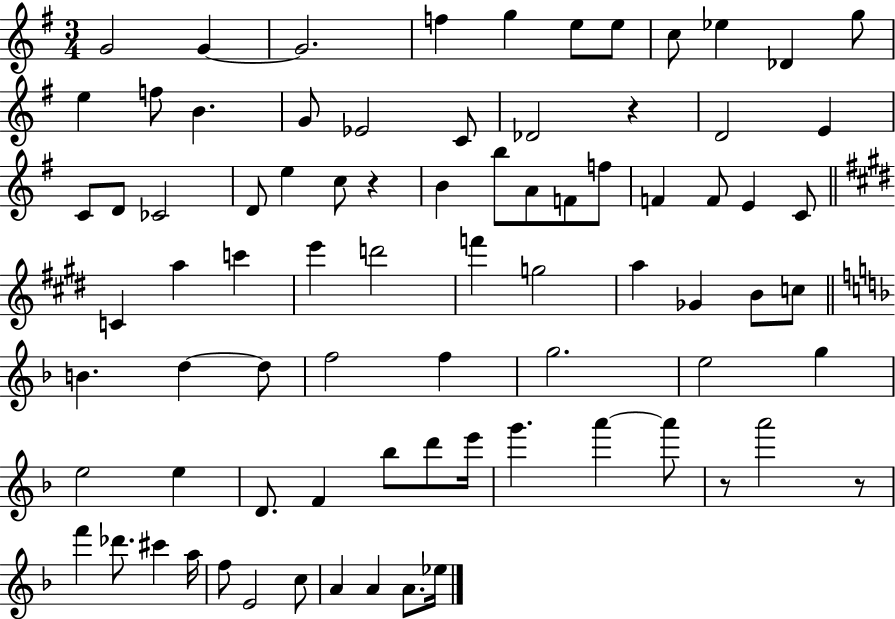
X:1
T:
M:3/4
L:1/8
K:G
G4 G2- | G6 | =f2 g2 e e | c _e2 _D2 g |
e2 =f B3 | G _E4 C | _D4 z2 | D4 E2 |
C D _C4 | D e2 c z2 | B2 b A =F =f | =F2 =F E2 C ||
K:E
=C2 a2 =c'2 | e'2 =d'4 | =f'2 =g4 | a2 _G2 B =c ||
K:F
=B3 d2- d | f4 f2 | g6 | e4 g2 |
e4 e2 | D3/2 F2 b d' e'/2 | g'3 a'2- a' | z a'4 z |
f'2 _d'3/2 ^c'2 a/2 | f E4 c | A2 A2 A3/2 _e/2 |]